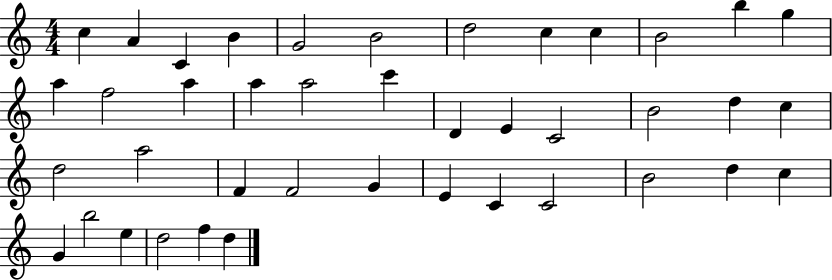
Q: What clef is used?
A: treble